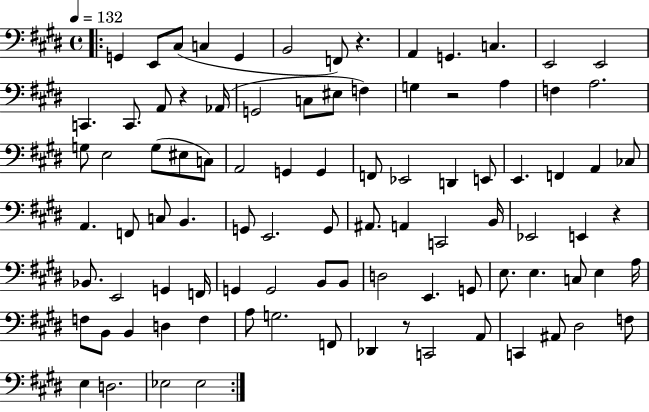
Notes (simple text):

G2/q E2/e C#3/e C3/q G2/q B2/h F2/e R/q. A2/q G2/q. C3/q. E2/h E2/h C2/q. C2/e. A2/e R/q Ab2/s G2/h C3/e E#3/e F3/q G3/q R/h A3/q F3/q A3/h. G3/e E3/h G3/e E#3/e C3/e A2/h G2/q G2/q F2/e Eb2/h D2/q E2/e E2/q. F2/q A2/q Cb3/e A2/q. F2/e C3/e B2/q. G2/e E2/h. G2/e A#2/e. A2/q C2/h B2/s Eb2/h E2/q R/q Bb2/e. E2/h G2/q F2/s G2/q G2/h B2/e B2/e D3/h E2/q. G2/e E3/e. E3/q. C3/e E3/q A3/s F3/e B2/e B2/q D3/q F3/q A3/e G3/h. F2/e Db2/q R/e C2/h A2/e C2/q A#2/e D#3/h F3/e E3/q D3/h. Eb3/h Eb3/h